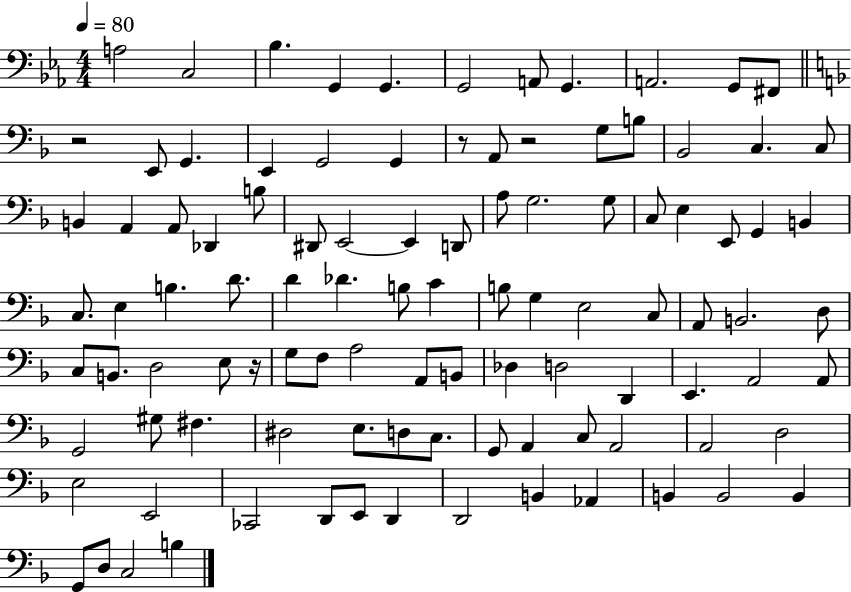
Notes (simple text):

A3/h C3/h Bb3/q. G2/q G2/q. G2/h A2/e G2/q. A2/h. G2/e F#2/e R/h E2/e G2/q. E2/q G2/h G2/q R/e A2/e R/h G3/e B3/e Bb2/h C3/q. C3/e B2/q A2/q A2/e Db2/q B3/e D#2/e E2/h E2/q D2/e A3/e G3/h. G3/e C3/e E3/q E2/e G2/q B2/q C3/e. E3/q B3/q. D4/e. D4/q Db4/q. B3/e C4/q B3/e G3/q E3/h C3/e A2/e B2/h. D3/e C3/e B2/e. D3/h E3/e R/s G3/e F3/e A3/h A2/e B2/e Db3/q D3/h D2/q E2/q. A2/h A2/e G2/h G#3/e F#3/q. D#3/h E3/e. D3/e C3/e. G2/e A2/q C3/e A2/h A2/h D3/h E3/h E2/h Cb2/h D2/e E2/e D2/q D2/h B2/q Ab2/q B2/q B2/h B2/q G2/e D3/e C3/h B3/q